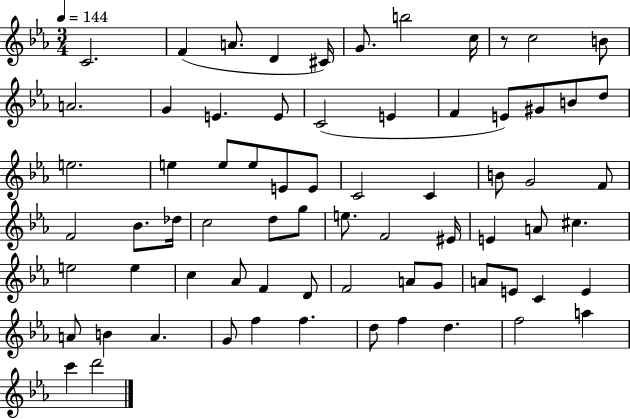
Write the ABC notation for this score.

X:1
T:
M:3/4
L:1/8
Q:1/4=144
K:Eb
C6 | (F2 =A3/2 D2 ^C/2) | G3/2 =b4 c/2 | z c4 =B |
=A6 | G2 =E3 =E | (C4 =E2 | F2 =E) ^G =B d |
=e6 | =e2 =e =e =E =E | C4 C2 | =B G4 F |
F4 B3/2 _d/2 | c4 d g | =e3/2 F4 ^E/2 | =E2 =A ^c3 |
=e4 =e2 | c2 A F2 D | F4 =A G | =A =E C2 =E2 |
=A =B2 =A3 | G f2 f3 | d f2 d3 | f4 =a2 |
c'2 d'4 |]